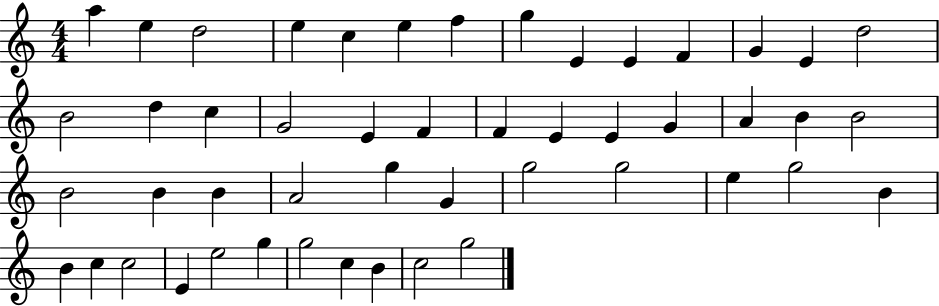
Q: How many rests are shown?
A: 0